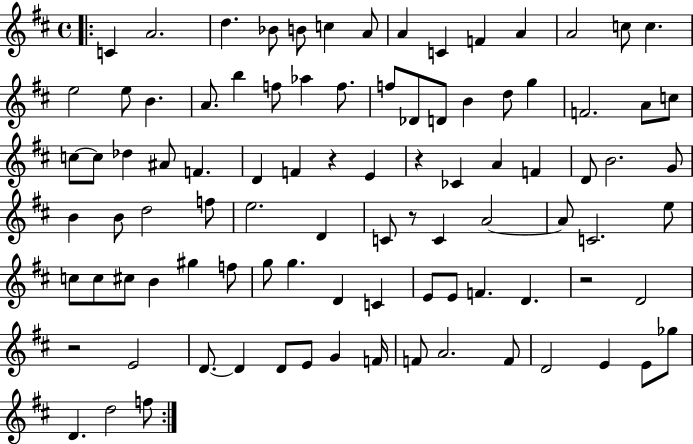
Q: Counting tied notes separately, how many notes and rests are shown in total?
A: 94